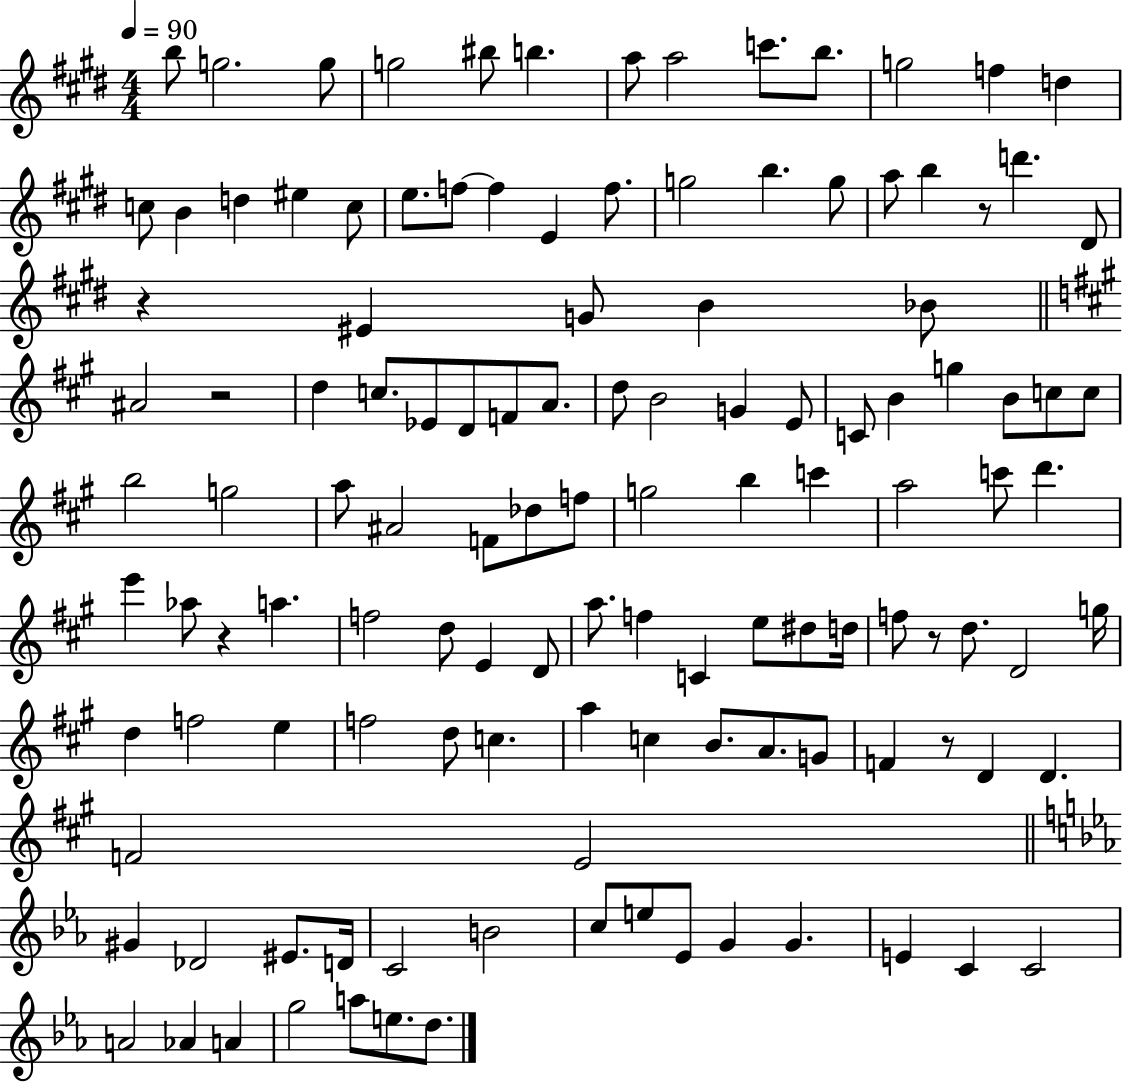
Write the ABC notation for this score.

X:1
T:
M:4/4
L:1/8
Q:1/4=90
K:E
b =g6 =g | =g4 ^b =b3 | a a4 =c'3/2 b3/2 | =g4 =f2 =d2 |
=c B2 =d2 ^e2 =c | e3/2 =f- =f2 E2 =f3/2 | =g4 b3 =g | a b2 z =d'3 ^D |
z2 ^E2 =G B2 _B ||
K:A
^A4 z4 | d2 =c3/2 _E D =F A3/2 | d B4 =G2 E | =C B2 =g2 B =c =c |
b4 =g4 | a ^A4 =F _d =f | =g4 b2 =c'2 | a4 =c' d'3 |
e'2 _a z2 =a3 | =f4 d E2 D | a3/2 =f2 =C2 e ^d =d/2 | =f z d3/2 D4 =g/2 |
d2 =f4 e2 | =f4 d =c3 | a2 =c2 B3/2 A3/2 =G | =F2 z D2 D3 |
=F4 E4 ||
K:Eb
^G2 _D4 ^E3/2 =D/2 | C4 =B4 | c =e _E G2 G3 | =E2 C2 C4 |
=A4 _A2 =A2 | g4 =a =e3/2 d3/2 |]